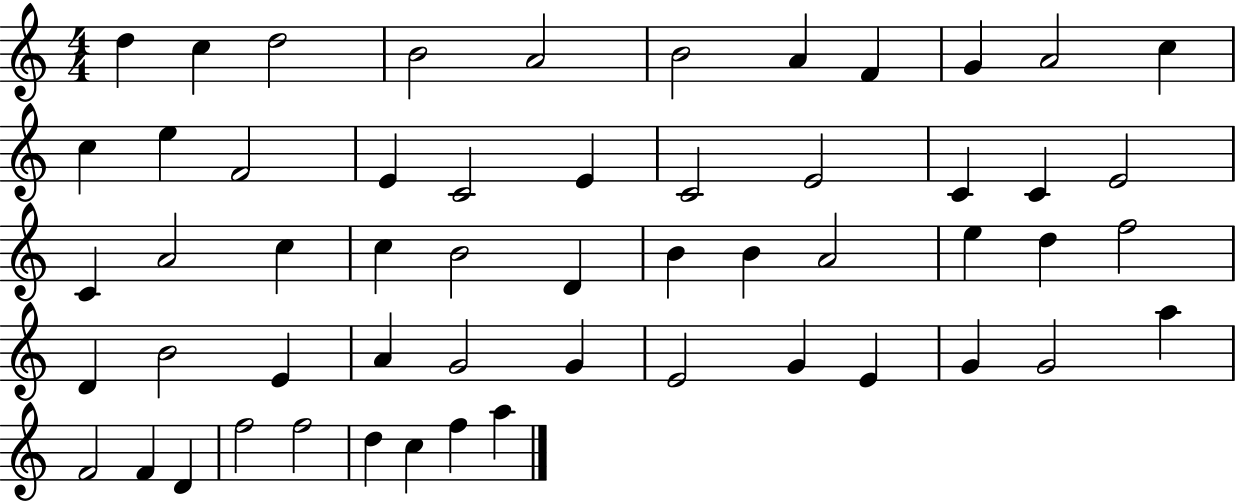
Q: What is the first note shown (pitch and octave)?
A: D5